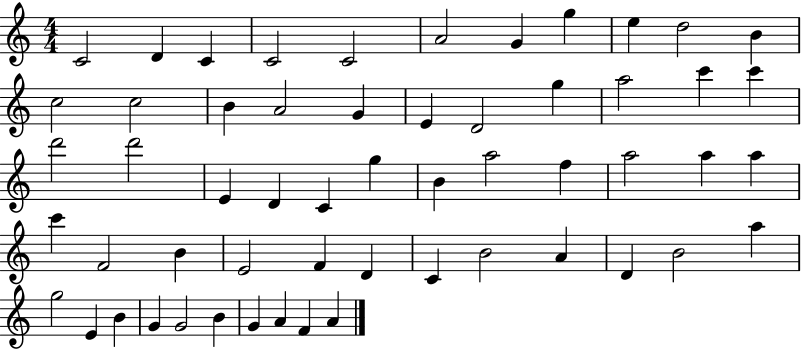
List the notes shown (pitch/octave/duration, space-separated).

C4/h D4/q C4/q C4/h C4/h A4/h G4/q G5/q E5/q D5/h B4/q C5/h C5/h B4/q A4/h G4/q E4/q D4/h G5/q A5/h C6/q C6/q D6/h D6/h E4/q D4/q C4/q G5/q B4/q A5/h F5/q A5/h A5/q A5/q C6/q F4/h B4/q E4/h F4/q D4/q C4/q B4/h A4/q D4/q B4/h A5/q G5/h E4/q B4/q G4/q G4/h B4/q G4/q A4/q F4/q A4/q